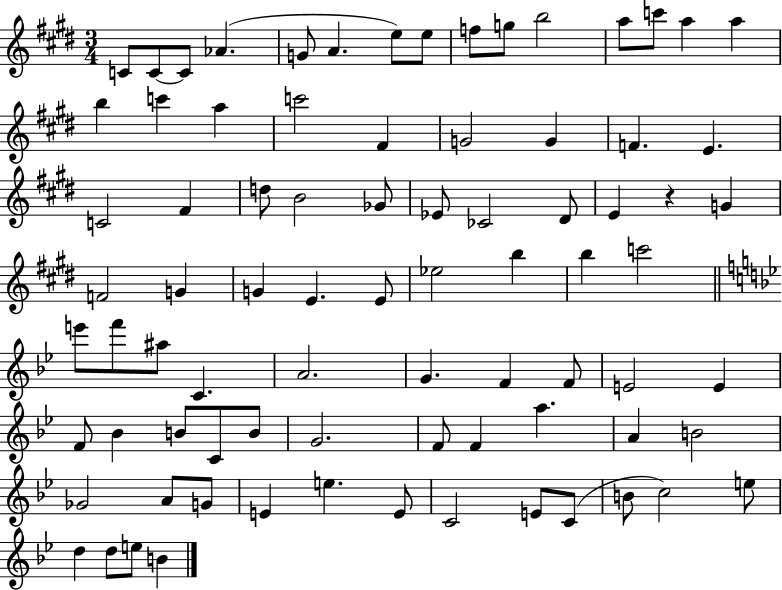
{
  \clef treble
  \numericTimeSignature
  \time 3/4
  \key e \major
  c'8 c'8~ c'8 aes'4.( | g'8 a'4. e''8) e''8 | f''8 g''8 b''2 | a''8 c'''8 a''4 a''4 | \break b''4 c'''4 a''4 | c'''2 fis'4 | g'2 g'4 | f'4. e'4. | \break c'2 fis'4 | d''8 b'2 ges'8 | ees'8 ces'2 dis'8 | e'4 r4 g'4 | \break f'2 g'4 | g'4 e'4. e'8 | ees''2 b''4 | b''4 c'''2 | \break \bar "||" \break \key bes \major e'''8 f'''8 ais''8 c'4. | a'2. | g'4. f'4 f'8 | e'2 e'4 | \break f'8 bes'4 b'8 c'8 b'8 | g'2. | f'8 f'4 a''4. | a'4 b'2 | \break ges'2 a'8 g'8 | e'4 e''4. e'8 | c'2 e'8 c'8( | b'8 c''2) e''8 | \break d''4 d''8 e''8 b'4 | \bar "|."
}